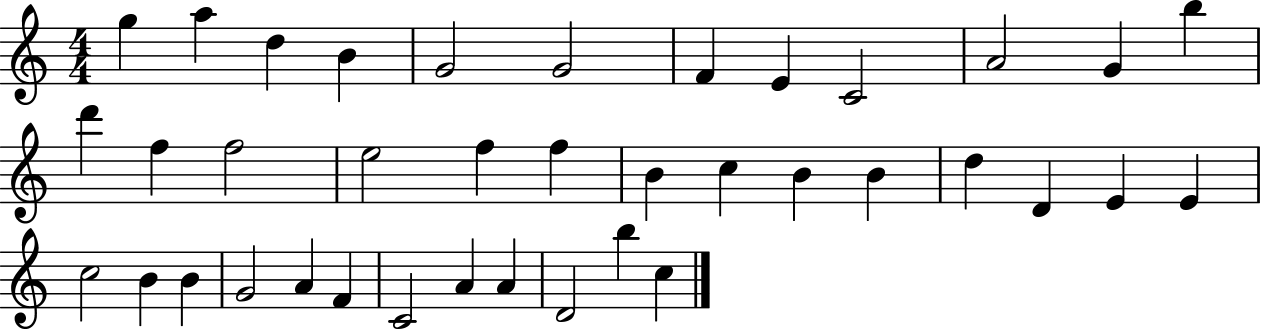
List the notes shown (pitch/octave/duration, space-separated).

G5/q A5/q D5/q B4/q G4/h G4/h F4/q E4/q C4/h A4/h G4/q B5/q D6/q F5/q F5/h E5/h F5/q F5/q B4/q C5/q B4/q B4/q D5/q D4/q E4/q E4/q C5/h B4/q B4/q G4/h A4/q F4/q C4/h A4/q A4/q D4/h B5/q C5/q